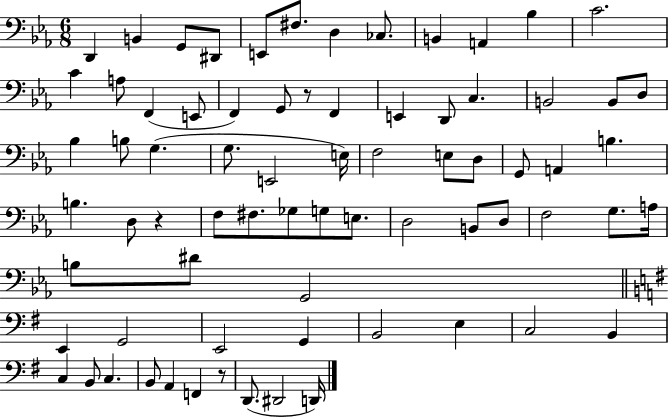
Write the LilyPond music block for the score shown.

{
  \clef bass
  \numericTimeSignature
  \time 6/8
  \key ees \major
  d,4 b,4 g,8 dis,8 | e,8 fis8. d4 ces8. | b,4 a,4 bes4 | c'2. | \break c'4 a8 f,4( e,8 | f,4) g,8 r8 f,4 | e,4 d,8 c4. | b,2 b,8 d8 | \break bes4 b8 g4.( | g8. e,2 e16) | f2 e8 d8 | g,8 a,4 b4. | \break b4. d8 r4 | f8 fis8. ges8 g8 e8. | d2 b,8 d8 | f2 g8. a16 | \break b8 dis'8 g,2 | \bar "||" \break \key g \major e,4 g,2 | e,2 g,4 | b,2 e4 | c2 b,4 | \break c4 b,8 c4. | b,8 a,4 f,4 r8 | d,8.( dis,2 d,16) | \bar "|."
}